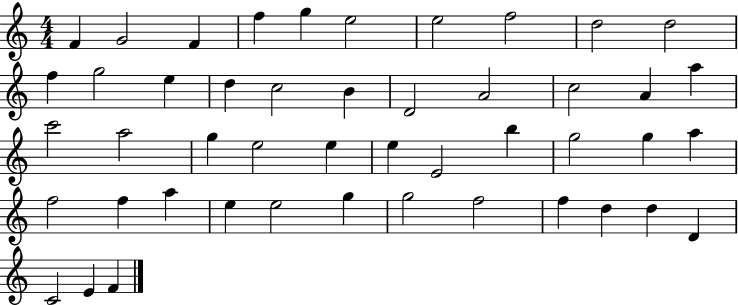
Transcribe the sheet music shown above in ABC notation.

X:1
T:
M:4/4
L:1/8
K:C
F2 G4 F2 | f2 g2 e4 | e4 f4 | d4 d4 |
f2 g4 e2 | d2 c4 B2 | D4 A4 | c4 A2 a2 |
c'4 a4 | g2 e4 e2 | e2 E4 b2 | g4 g2 a2 |
f4 f2 a2 | e2 e4 g2 | g4 f4 | f2 d2 d2 D2 |
C4 E2 F2 |]